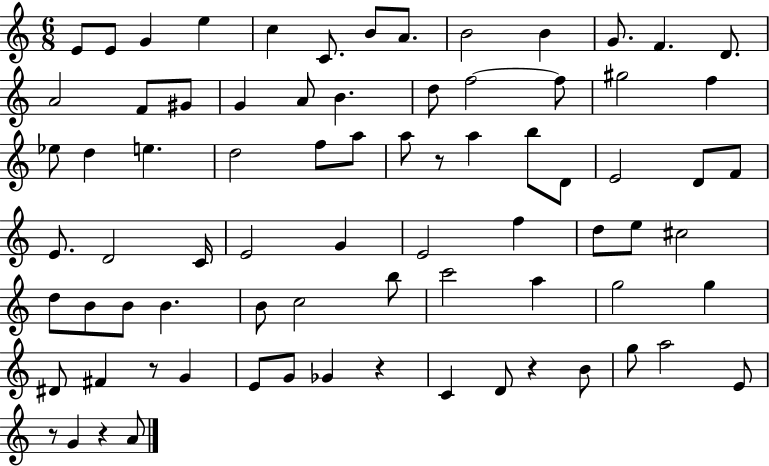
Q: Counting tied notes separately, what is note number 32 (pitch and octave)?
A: A5